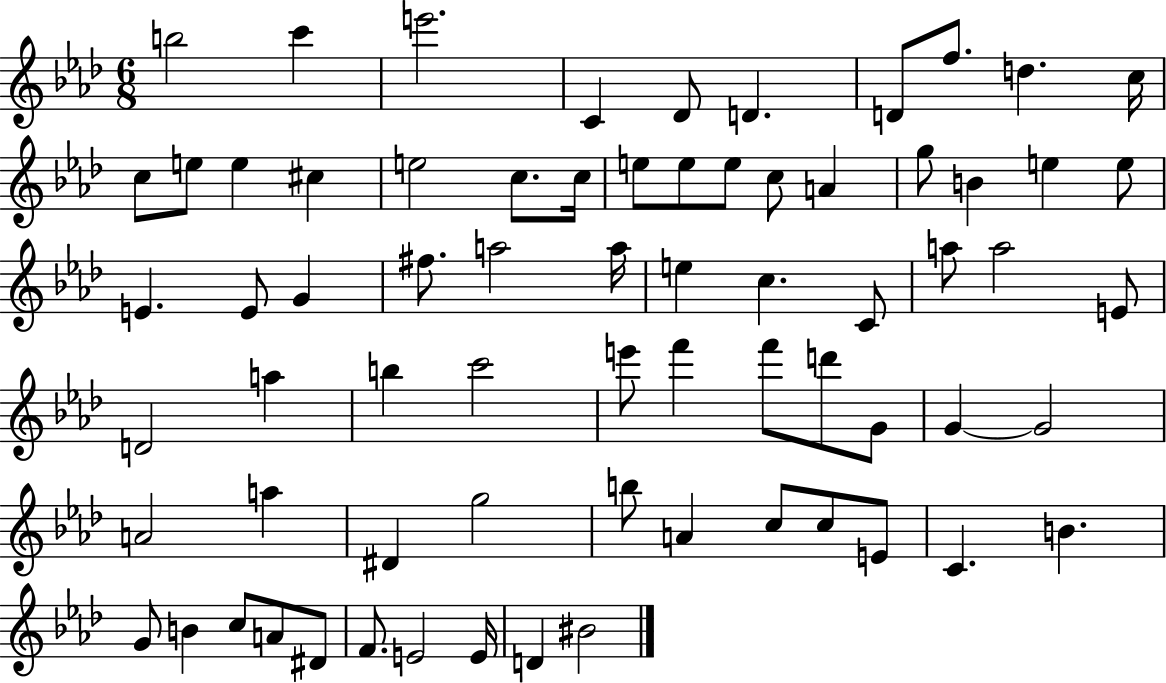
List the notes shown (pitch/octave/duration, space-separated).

B5/h C6/q E6/h. C4/q Db4/e D4/q. D4/e F5/e. D5/q. C5/s C5/e E5/e E5/q C#5/q E5/h C5/e. C5/s E5/e E5/e E5/e C5/e A4/q G5/e B4/q E5/q E5/e E4/q. E4/e G4/q F#5/e. A5/h A5/s E5/q C5/q. C4/e A5/e A5/h E4/e D4/h A5/q B5/q C6/h E6/e F6/q F6/e D6/e G4/e G4/q G4/h A4/h A5/q D#4/q G5/h B5/e A4/q C5/e C5/e E4/e C4/q. B4/q. G4/e B4/q C5/e A4/e D#4/e F4/e. E4/h E4/s D4/q B#4/h